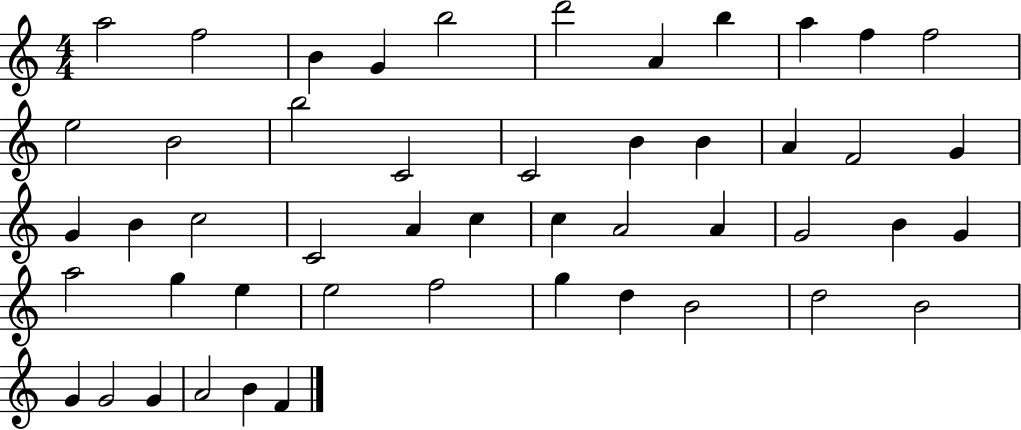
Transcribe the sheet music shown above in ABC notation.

X:1
T:
M:4/4
L:1/8
K:C
a4 f4 | B2 G2 b4 | d'4 A2 b2 | a2 f2 f4 |
e4 B4 | b4 C4 | C4 B2 B2 | A2 F4 G2 |
G2 B2 c4 | C4 A2 c2 | c2 A4 A2 | G4 B2 G2 |
a4 g2 e2 | e4 f4 | g2 d2 B4 | d4 B4 |
G2 G4 G2 | A4 B2 F2 |]